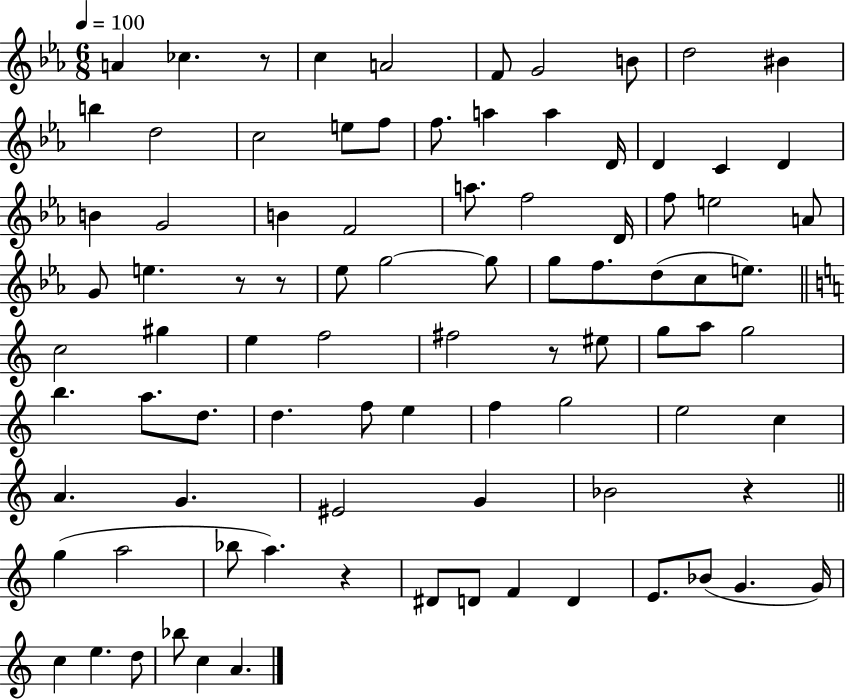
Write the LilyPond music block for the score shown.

{
  \clef treble
  \numericTimeSignature
  \time 6/8
  \key ees \major
  \tempo 4 = 100
  a'4 ces''4. r8 | c''4 a'2 | f'8 g'2 b'8 | d''2 bis'4 | \break b''4 d''2 | c''2 e''8 f''8 | f''8. a''4 a''4 d'16 | d'4 c'4 d'4 | \break b'4 g'2 | b'4 f'2 | a''8. f''2 d'16 | f''8 e''2 a'8 | \break g'8 e''4. r8 r8 | ees''8 g''2~ g''8 | g''8 f''8. d''8( c''8 e''8.) | \bar "||" \break \key c \major c''2 gis''4 | e''4 f''2 | fis''2 r8 eis''8 | g''8 a''8 g''2 | \break b''4. a''8. d''8. | d''4. f''8 e''4 | f''4 g''2 | e''2 c''4 | \break a'4. g'4. | eis'2 g'4 | bes'2 r4 | \bar "||" \break \key c \major g''4( a''2 | bes''8 a''4.) r4 | dis'8 d'8 f'4 d'4 | e'8. bes'8( g'4. g'16) | \break c''4 e''4. d''8 | bes''8 c''4 a'4. | \bar "|."
}